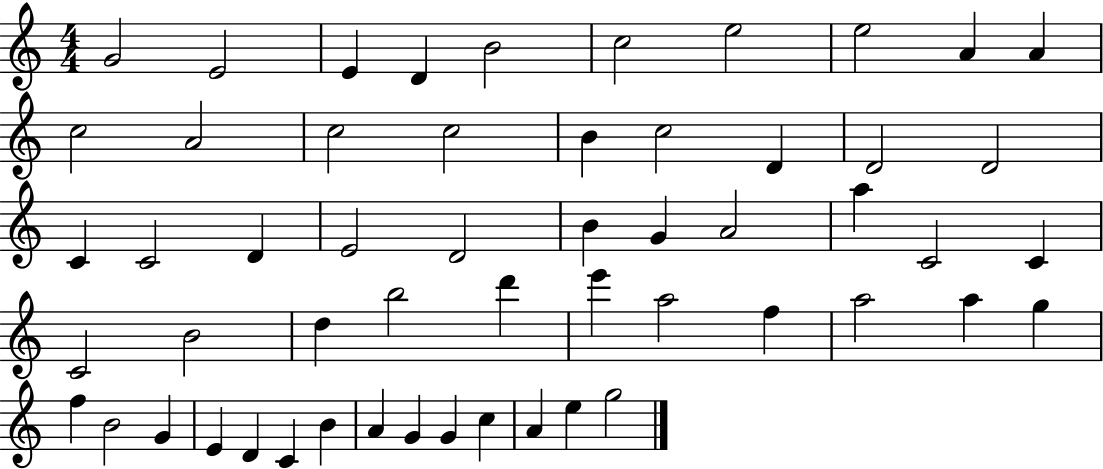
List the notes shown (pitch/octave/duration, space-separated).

G4/h E4/h E4/q D4/q B4/h C5/h E5/h E5/h A4/q A4/q C5/h A4/h C5/h C5/h B4/q C5/h D4/q D4/h D4/h C4/q C4/h D4/q E4/h D4/h B4/q G4/q A4/h A5/q C4/h C4/q C4/h B4/h D5/q B5/h D6/q E6/q A5/h F5/q A5/h A5/q G5/q F5/q B4/h G4/q E4/q D4/q C4/q B4/q A4/q G4/q G4/q C5/q A4/q E5/q G5/h